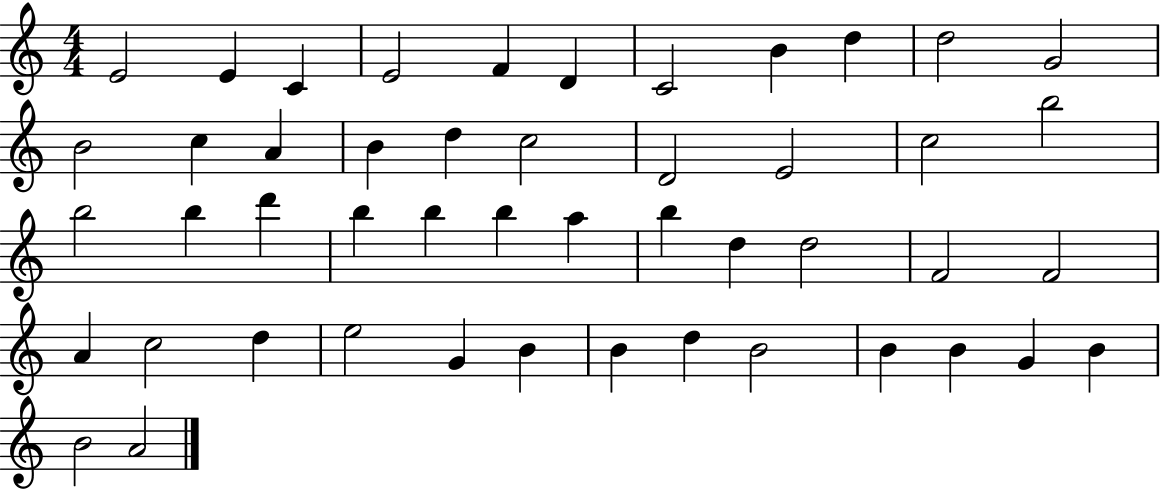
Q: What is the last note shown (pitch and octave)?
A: A4